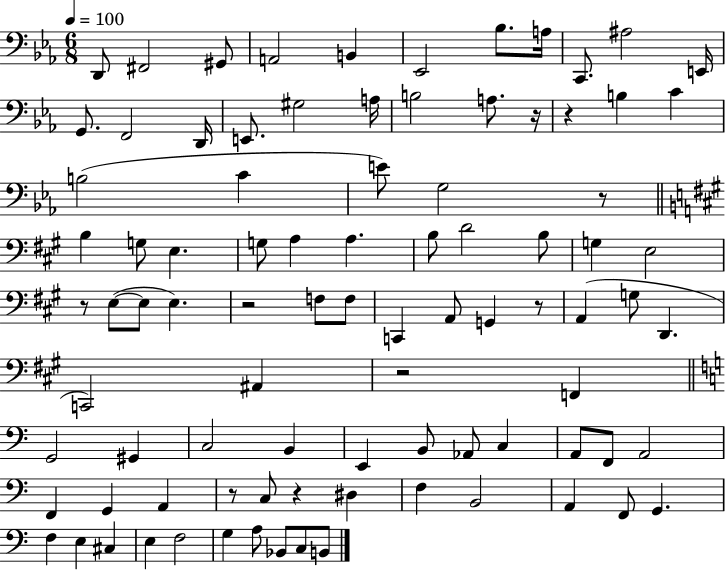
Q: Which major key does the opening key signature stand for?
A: Eb major